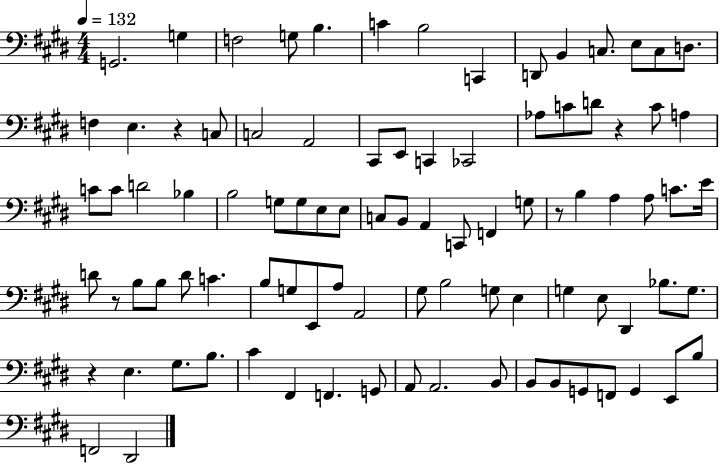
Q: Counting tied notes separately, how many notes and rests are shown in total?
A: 91